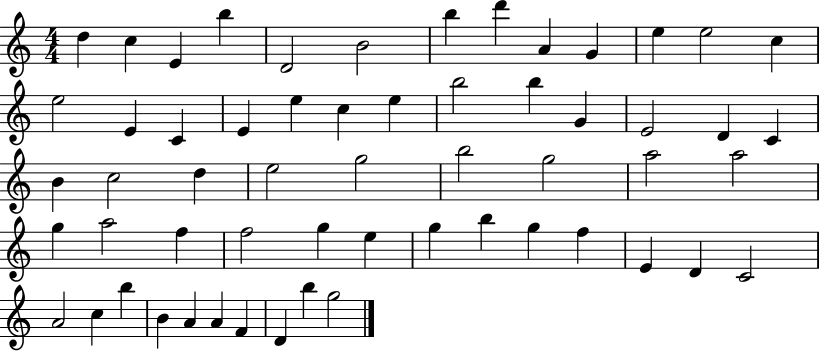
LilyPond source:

{
  \clef treble
  \numericTimeSignature
  \time 4/4
  \key c \major
  d''4 c''4 e'4 b''4 | d'2 b'2 | b''4 d'''4 a'4 g'4 | e''4 e''2 c''4 | \break e''2 e'4 c'4 | e'4 e''4 c''4 e''4 | b''2 b''4 g'4 | e'2 d'4 c'4 | \break b'4 c''2 d''4 | e''2 g''2 | b''2 g''2 | a''2 a''2 | \break g''4 a''2 f''4 | f''2 g''4 e''4 | g''4 b''4 g''4 f''4 | e'4 d'4 c'2 | \break a'2 c''4 b''4 | b'4 a'4 a'4 f'4 | d'4 b''4 g''2 | \bar "|."
}